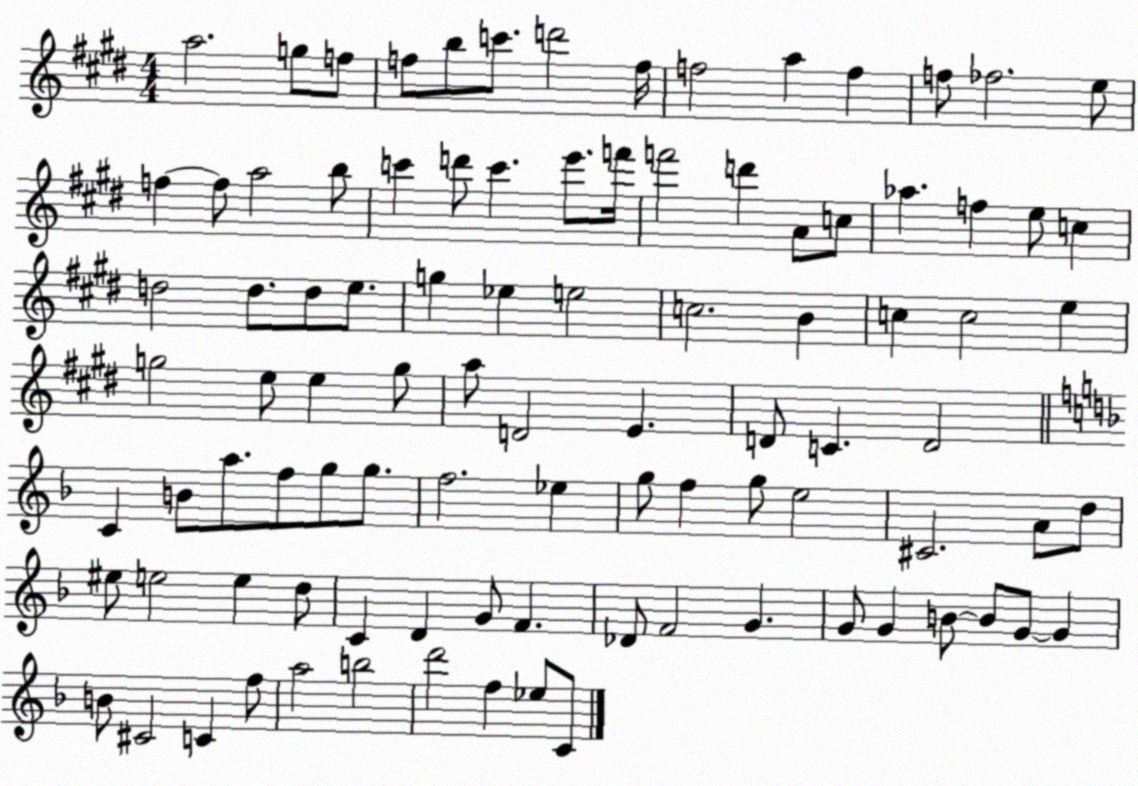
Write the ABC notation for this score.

X:1
T:
M:4/4
L:1/8
K:E
a6 =g =f | =f b =c'3/2 =d'4 =f/2 | =f4 a2 =f2 | =f _f6 e |
=f2- =f a4 b | =c'2 =d' =c'3 e'3/2 =f'/2 | =f'4 =d'2 A =c | _a3 =f2 e =c2 |
=d4 =d3/2 =d e3/2 | =g2 _e2 =e4 | =c6 B2 | =c2 =c4 e2 |
=g4 e e2 =g | a =D4 E3 | =D =C3 =D4 ||
K:F
C2 =B a3/2 f g g3/2 | f6 _e2 | g f2 g e4 | ^C6 A d |
^e =e4 =e2 d | C2 D2 G F3 | _D F4 G3 | G G2 =B- =B G- G2 |
=B ^C4 =C2 f | a4 =b4 | d'4 f2 _e C |]